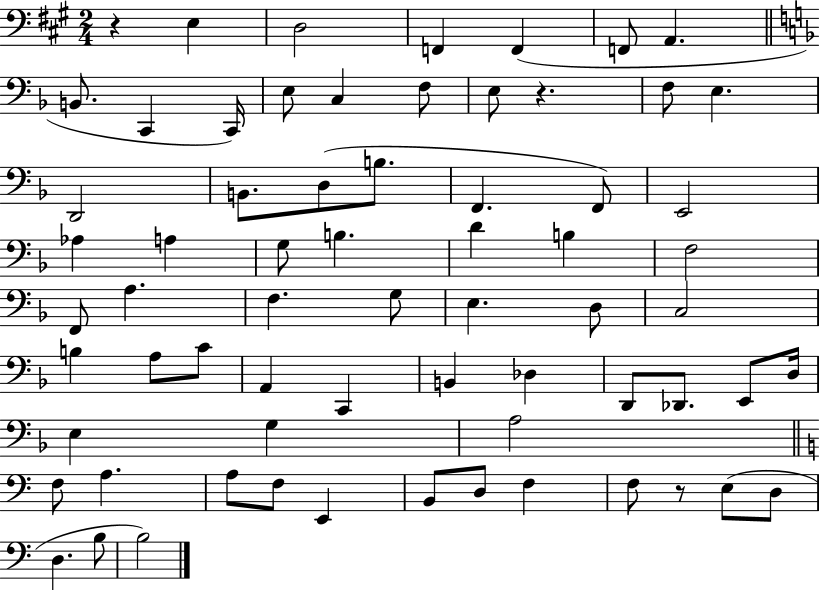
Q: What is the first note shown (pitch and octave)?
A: E3